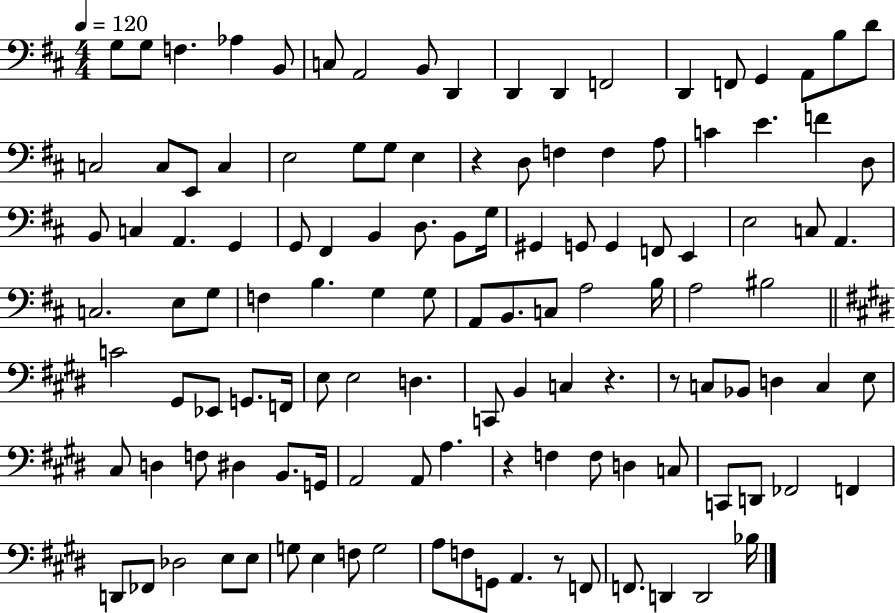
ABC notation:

X:1
T:
M:4/4
L:1/8
Q:1/4=120
K:D clef=bass
G, G, =F,3 _A,2 B,, | =C, A,,4 B,, D,,2 | D,,2 D,,2 =F,,4 | D,,2 =F,, G,,2 A,, B, D |
=C,4 =C, E,, =C,2 | E,4 G, G, E,2 | z2 D, =F,2 =F,2 A, | =C2 E3 =F2 D, |
B,, =C,2 A,,3 G,,2 | G,, F,,2 B,,2 D,3/2 B,, G,/2 | ^G,,2 =G,, =G,,2 =F,, E,,2 | E,4 =C, A,,3 |
=C,6 E, G, | =F,2 B,3 G,2 G, | A,, B,,3/2 =C, A,4 B,/2 | A,4 ^B,4 ||
K:E clef=bass
=C4 G,, _E,, =G,,3/2 =F,,/2 | E, E,4 =D,3 | =C,, B,,2 =C,2 z3 | z =C, _B,, =D,2 =C,2 E, |
C, =D,2 =F, ^D,2 B,,3/2 =G,,/2 | A,,4 A,, A,3 | z2 =F,2 =F, =D,2 =C, | =C,, =D,, _F,,4 =F,,2 |
=D,, _F,, _D,4 E, E, | =G, E,2 =F, =G,4 | A, =F, =G,, A,,3 z =F,, | =F,,3/2 =D,,2 =D,,4 _B,/2 |]